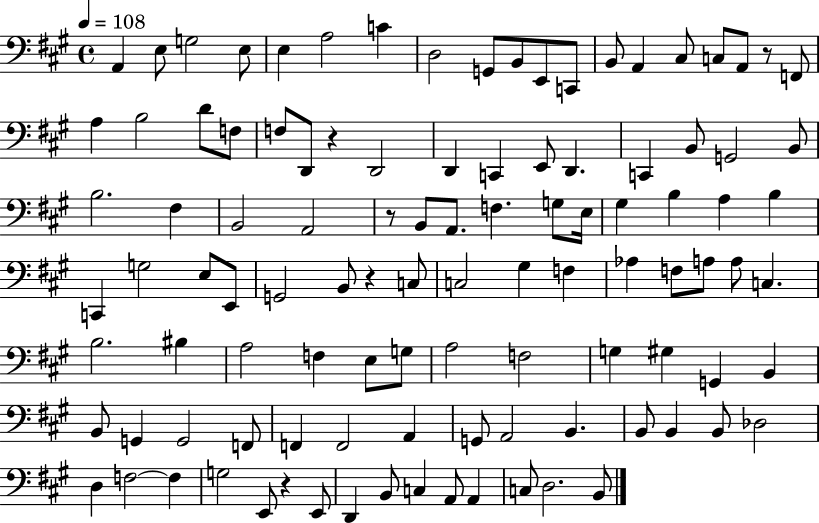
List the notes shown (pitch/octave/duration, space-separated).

A2/q E3/e G3/h E3/e E3/q A3/h C4/q D3/h G2/e B2/e E2/e C2/e B2/e A2/q C#3/e C3/e A2/e R/e F2/e A3/q B3/h D4/e F3/e F3/e D2/e R/q D2/h D2/q C2/q E2/e D2/q. C2/q B2/e G2/h B2/e B3/h. F#3/q B2/h A2/h R/e B2/e A2/e. F3/q. G3/e E3/s G#3/q B3/q A3/q B3/q C2/q G3/h E3/e E2/e G2/h B2/e R/q C3/e C3/h G#3/q F3/q Ab3/q F3/e A3/e A3/e C3/q. B3/h. B#3/q A3/h F3/q E3/e G3/e A3/h F3/h G3/q G#3/q G2/q B2/q B2/e G2/q G2/h F2/e F2/q F2/h A2/q G2/e A2/h B2/q. B2/e B2/q B2/e Db3/h D3/q F3/h F3/q G3/h E2/e R/q E2/e D2/q B2/e C3/q A2/e A2/q C3/e D3/h. B2/e